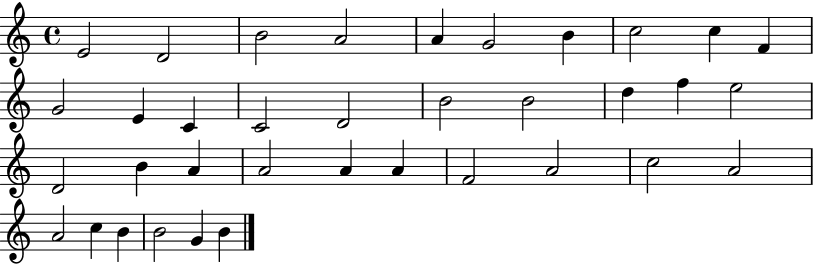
{
  \clef treble
  \time 4/4
  \defaultTimeSignature
  \key c \major
  e'2 d'2 | b'2 a'2 | a'4 g'2 b'4 | c''2 c''4 f'4 | \break g'2 e'4 c'4 | c'2 d'2 | b'2 b'2 | d''4 f''4 e''2 | \break d'2 b'4 a'4 | a'2 a'4 a'4 | f'2 a'2 | c''2 a'2 | \break a'2 c''4 b'4 | b'2 g'4 b'4 | \bar "|."
}